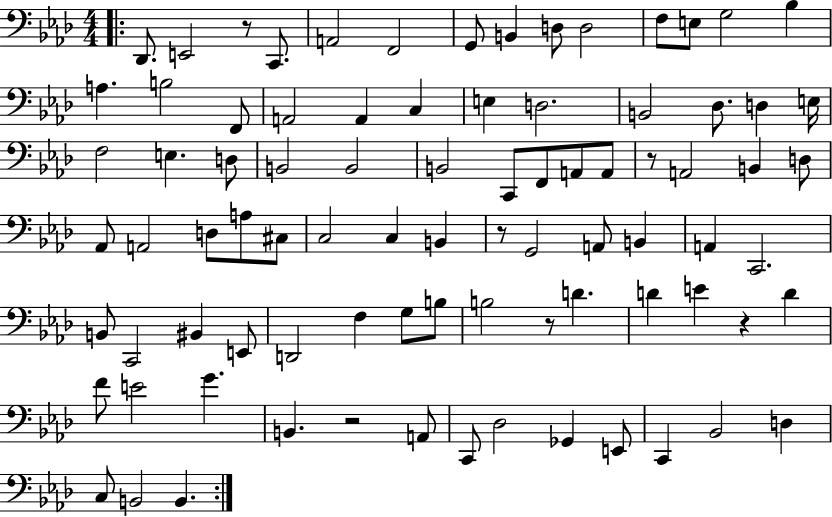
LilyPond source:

{
  \clef bass
  \numericTimeSignature
  \time 4/4
  \key aes \major
  \repeat volta 2 { \bar ".|:" des,8. e,2 r8 c,8. | a,2 f,2 | g,8 b,4 d8 d2 | f8 e8 g2 bes4 | \break a4. b2 f,8 | a,2 a,4 c4 | e4 d2. | b,2 des8. d4 e16 | \break f2 e4. d8 | b,2 b,2 | b,2 c,8 f,8 a,8 a,8 | r8 a,2 b,4 d8 | \break aes,8 a,2 d8 a8 cis8 | c2 c4 b,4 | r8 g,2 a,8 b,4 | a,4 c,2. | \break b,8 c,2 bis,4 e,8 | d,2 f4 g8 b8 | b2 r8 d'4. | d'4 e'4 r4 d'4 | \break f'8 e'2 g'4. | b,4. r2 a,8 | c,8 des2 ges,4 e,8 | c,4 bes,2 d4 | \break c8 b,2 b,4. | }
}